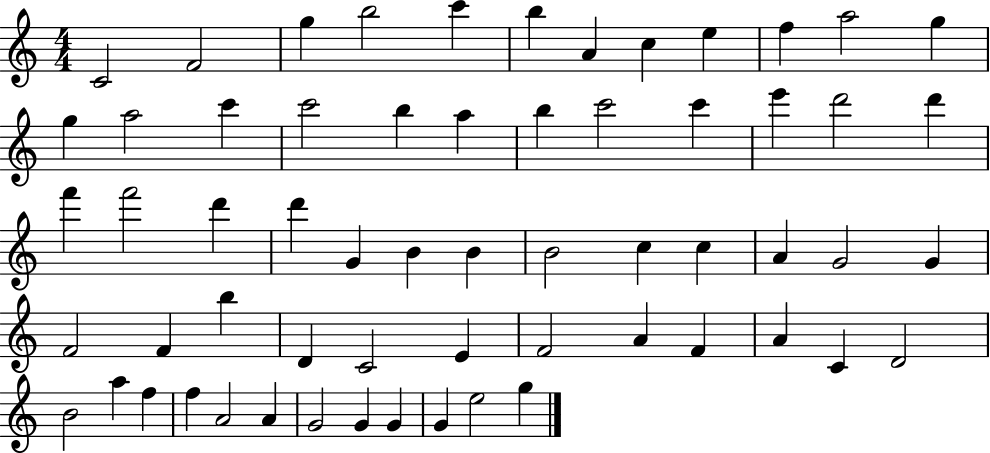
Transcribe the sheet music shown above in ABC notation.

X:1
T:
M:4/4
L:1/8
K:C
C4 F4 | g2 b4 c'2 | b2 A2 c2 e2 | f2 a4 g2 |
g2 a4 c'2 | c'4 b2 a2 | b2 c'4 c'2 | e'2 d'4 d'2 |
f'2 f'4 d'2 | d'2 G2 B2 B2 | B4 c2 c2 | A2 G4 G2 |
F4 F2 b2 | D2 C4 E2 | F4 A2 F2 | A2 C2 D4 |
B4 a2 f2 | f2 A4 A2 | G4 G2 G2 | G2 e4 g2 |]